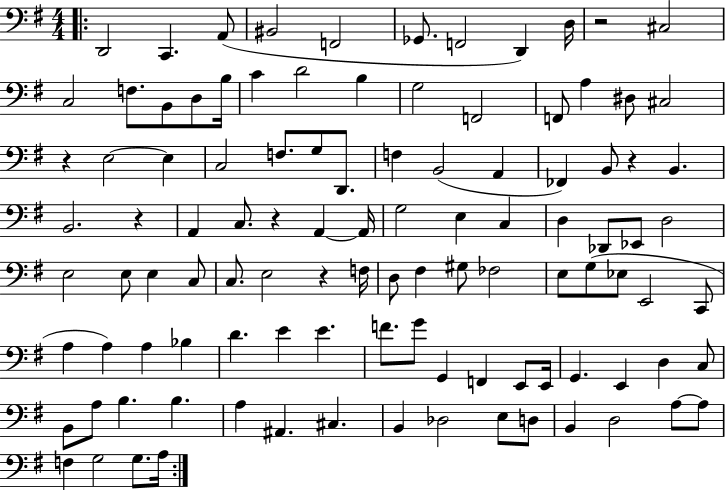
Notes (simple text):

D2/h C2/q. A2/e B#2/h F2/h Gb2/e. F2/h D2/q D3/s R/h C#3/h C3/h F3/e. B2/e D3/e B3/s C4/q D4/h B3/q G3/h F2/h F2/e A3/q D#3/e C#3/h R/q E3/h E3/q C3/h F3/e. G3/e D2/e. F3/q B2/h A2/q Fb2/q B2/e R/q B2/q. B2/h. R/q A2/q C3/e. R/q A2/q A2/s G3/h E3/q C3/q D3/q Db2/e Eb2/e D3/h E3/h E3/e E3/q C3/e C3/e. E3/h R/q F3/s D3/e F#3/q G#3/e Fb3/h E3/e G3/e Eb3/e E2/h C2/e A3/q A3/q A3/q Bb3/q D4/q. E4/q E4/q. F4/e. G4/e G2/q F2/q E2/e E2/s G2/q. E2/q D3/q C3/e B2/e A3/e B3/q. B3/q. A3/q A#2/q. C#3/q. B2/q Db3/h E3/e D3/e B2/q D3/h A3/e A3/e F3/q G3/h G3/e. A3/s